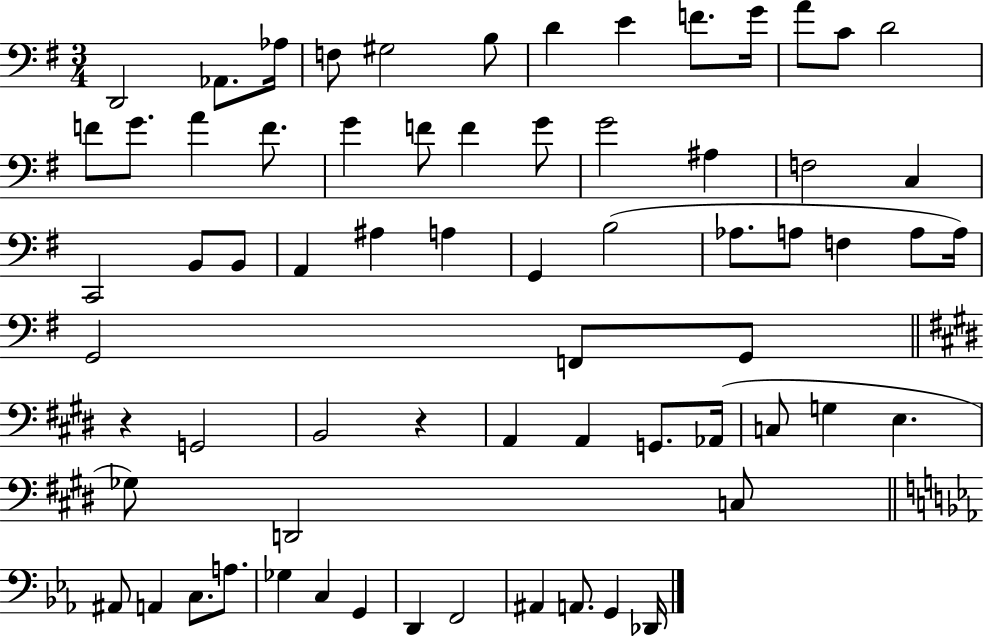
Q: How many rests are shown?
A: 2